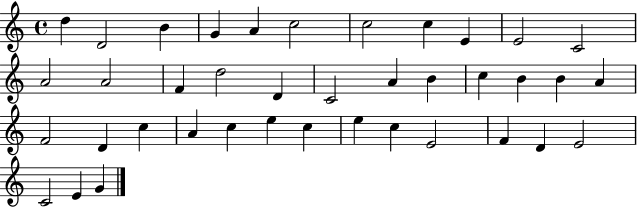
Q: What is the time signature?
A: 4/4